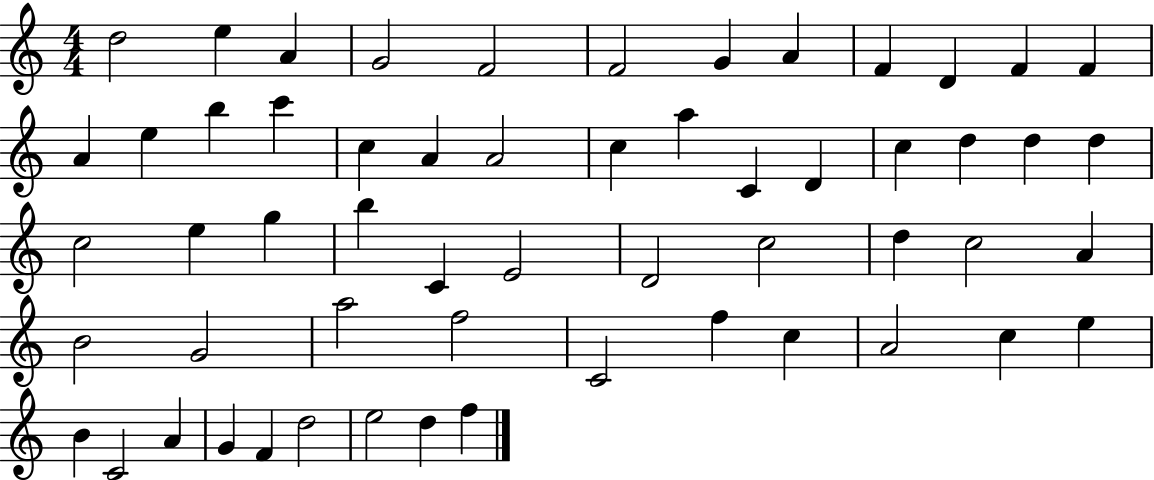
D5/h E5/q A4/q G4/h F4/h F4/h G4/q A4/q F4/q D4/q F4/q F4/q A4/q E5/q B5/q C6/q C5/q A4/q A4/h C5/q A5/q C4/q D4/q C5/q D5/q D5/q D5/q C5/h E5/q G5/q B5/q C4/q E4/h D4/h C5/h D5/q C5/h A4/q B4/h G4/h A5/h F5/h C4/h F5/q C5/q A4/h C5/q E5/q B4/q C4/h A4/q G4/q F4/q D5/h E5/h D5/q F5/q